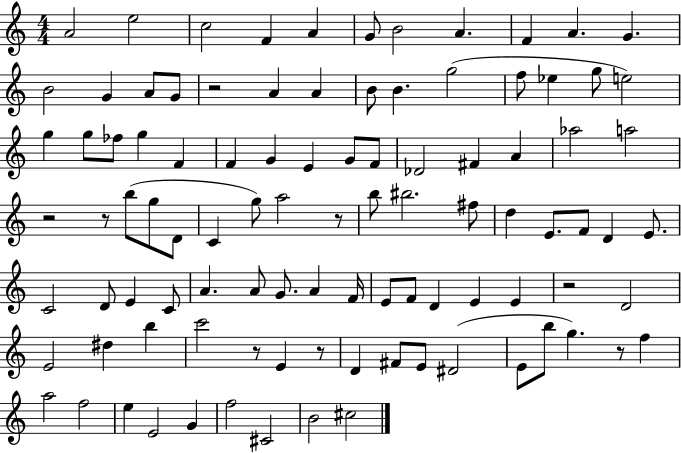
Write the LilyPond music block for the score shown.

{
  \clef treble
  \numericTimeSignature
  \time 4/4
  \key c \major
  a'2 e''2 | c''2 f'4 a'4 | g'8 b'2 a'4. | f'4 a'4. g'4. | \break b'2 g'4 a'8 g'8 | r2 a'4 a'4 | b'8 b'4. g''2( | f''8 ees''4 g''8 e''2) | \break g''4 g''8 fes''8 g''4 f'4 | f'4 g'4 e'4 g'8 f'8 | des'2 fis'4 a'4 | aes''2 a''2 | \break r2 r8 b''8( g''8 d'8 | c'4 g''8) a''2 r8 | b''8 bis''2. fis''8 | d''4 e'8. f'8 d'4 e'8. | \break c'2 d'8 e'4 c'8 | a'4. a'8 g'8. a'4 f'16 | e'8 f'8 d'4 e'4 e'4 | r2 d'2 | \break e'2 dis''4 b''4 | c'''2 r8 e'4 r8 | d'4 fis'8 e'8 dis'2( | e'8 b''8 g''4.) r8 f''4 | \break a''2 f''2 | e''4 e'2 g'4 | f''2 cis'2 | b'2 cis''2 | \break \bar "|."
}